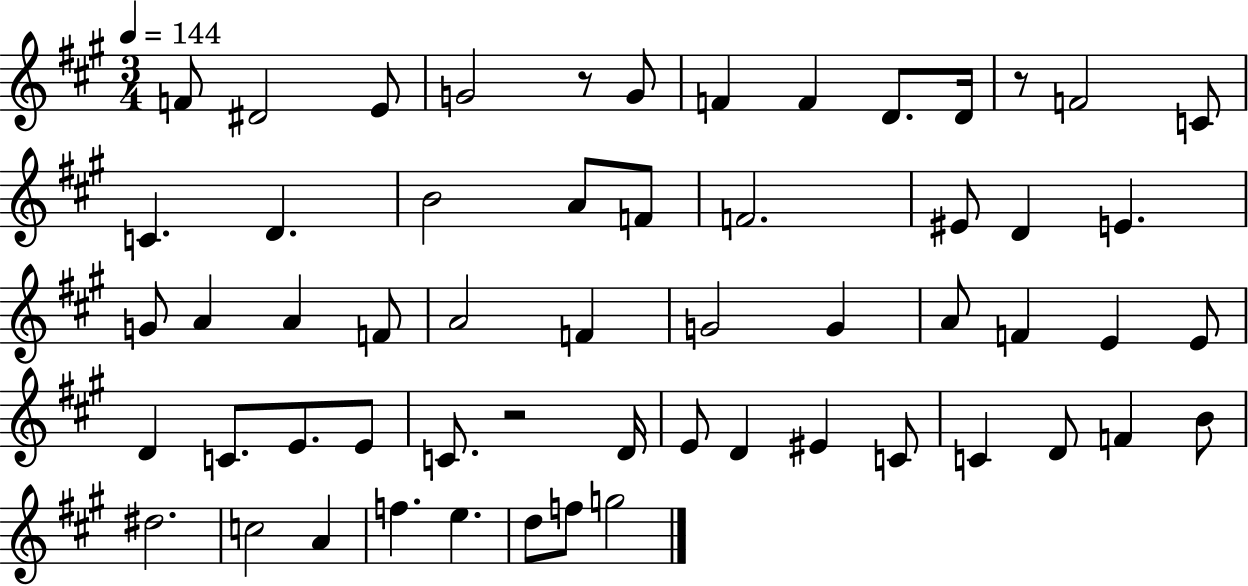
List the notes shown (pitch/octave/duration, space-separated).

F4/e D#4/h E4/e G4/h R/e G4/e F4/q F4/q D4/e. D4/s R/e F4/h C4/e C4/q. D4/q. B4/h A4/e F4/e F4/h. E#4/e D4/q E4/q. G4/e A4/q A4/q F4/e A4/h F4/q G4/h G4/q A4/e F4/q E4/q E4/e D4/q C4/e. E4/e. E4/e C4/e. R/h D4/s E4/e D4/q E#4/q C4/e C4/q D4/e F4/q B4/e D#5/h. C5/h A4/q F5/q. E5/q. D5/e F5/e G5/h